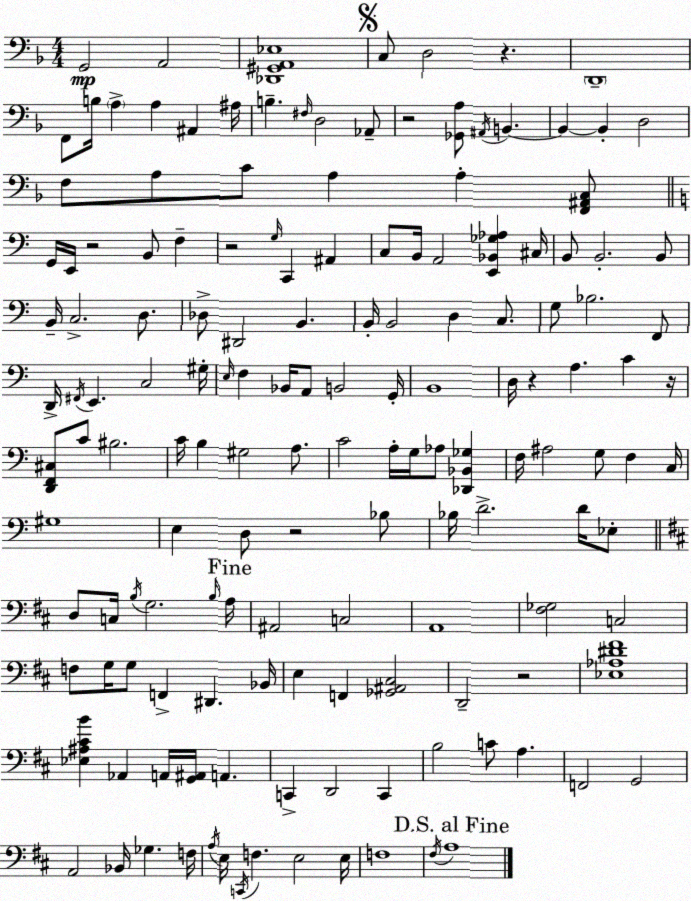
X:1
T:
M:4/4
L:1/8
K:Dm clef=bass
!mp!G,,4 A,,4 | [_D,,^G,,A,,_E,]8 !segno!| C, D,4 z3 | !tenuto!D,,8 |
F,, =B,/2 !accent!A,2 A,2 ^A,,2 ^A,/2 | !tenuto!=B,3 {^F,/2} D,4 !tenuto!_A,, | z4 [_G,,A,] {/^A,,/2} =B,,3- | =B,,2- .=B,,2 D,4 |
F, A, C A,2 .A,2 [F,,^A,,C,] ||
K:Am clef=bass
G,,/2 E,,/2 z4 B,, !tenuto!F,2 | z4 {G,/2} C,,2 ^A,,2 | C, B,,/2 A,,4 [E,,_B,,_G,_A,]2 ^C,/2 | B,, .B,,6 B,, |
!tenuto!B,,/2 !accent!C,6 D,3/2 | !accent!_D, ^D,,4 B,,3 | .B,,/2 B,,4 D,2 C,3/2 | G, _B,6 F,, |
!accent!D,,/2 {/^F,,/2} E,,3 C,4 .^G,/2 | {E,/2} F,2 _B,,/2 A,, =B,,4 .G,,/2 | B,,8 | D,/2 z2 A,3 C2 z/2 |
[D,,F,,^C,] =C ^B,6 | C/2 B,2 ^G,4 A,3/2 | C4 .A,/2 G,/2 _A, [_D,,_B,,_G,]2 | F,/2 ^A,4 G, F,2 C,/2 |
^G,8 | E,2 D, z4 _B, | _B,/2 !accent!D6 D/2 ._E, ||
K:D clef=bass
D, =C,/2 {/B,/2} G,6 {B,/2} A,/2 "^Fine"| ^A,,4 =C,4 | A,,8 | [F,_G,]4 =C,4 |
=F, G,/2 G, !accent!=F,,2 ^D,,3 _B,,/2 | E,2 =F,,2 [_G,,^A,,C,]4 | !tenuto!D,,4 z4 | [_E,_A,^DF]8 |
[_E,^A,CB]2 _A,,2 =A,,/2 [G,,^A,,]/2 =A,,3 | !accent!=C,,2 D,,4 =C,,2 | B,4 =C A,3 | =F,,4 G,,4 |
A,,4 _B,,/2 _G,3 =F,/2 | {/A,/2} E,/2 {/=C,,/2} =F,3 E,4 E,/2 | =F,8 | {/F,/2} A,8 "^D.S. al Fine"|]